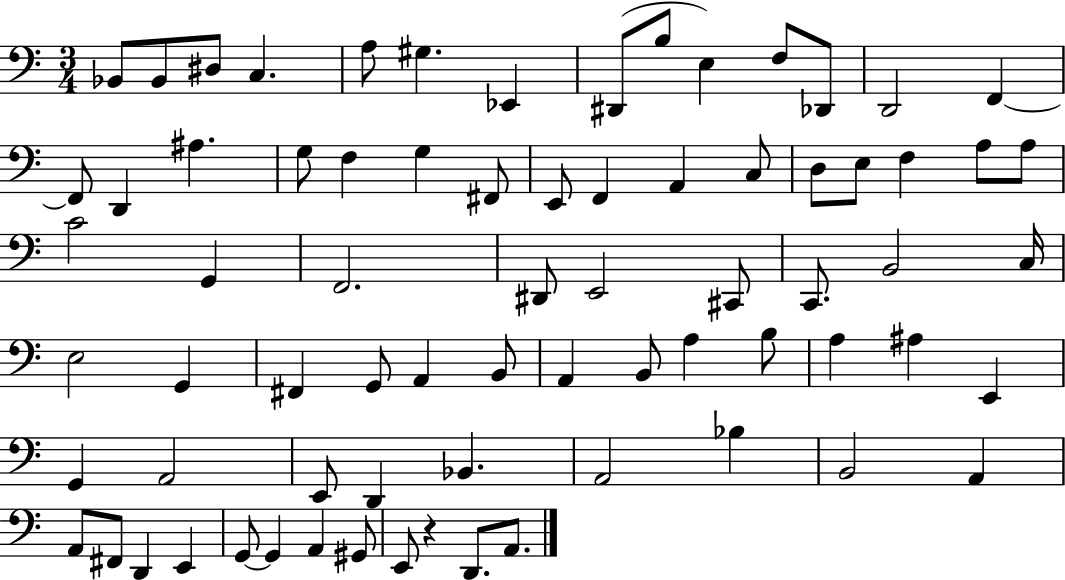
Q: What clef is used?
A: bass